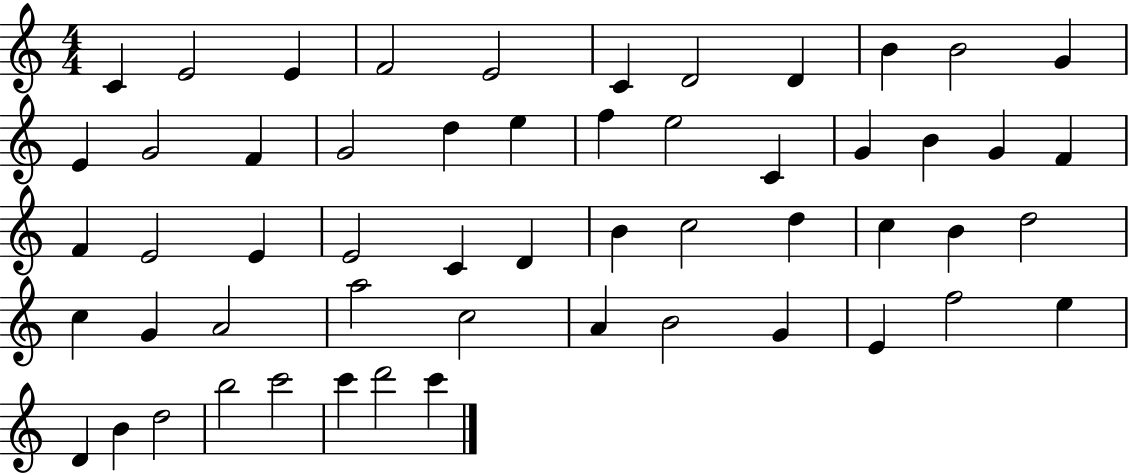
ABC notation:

X:1
T:
M:4/4
L:1/8
K:C
C2 E4 E2 | F4 E4 | C2 D4 D2 | B2 B4 G2 |
E2 G4 F2 | G4 d2 e2 | f2 e4 C2 | G2 B2 G2 F2 |
F2 E4 E2 | E4 C2 D2 | B2 c4 d2 | c2 B2 d4 |
c2 G2 A4 | a4 c4 | A2 B4 G2 | E2 f4 e2 |
D2 B2 d4 | b4 c'4 | c'2 d'4 c'2 |]